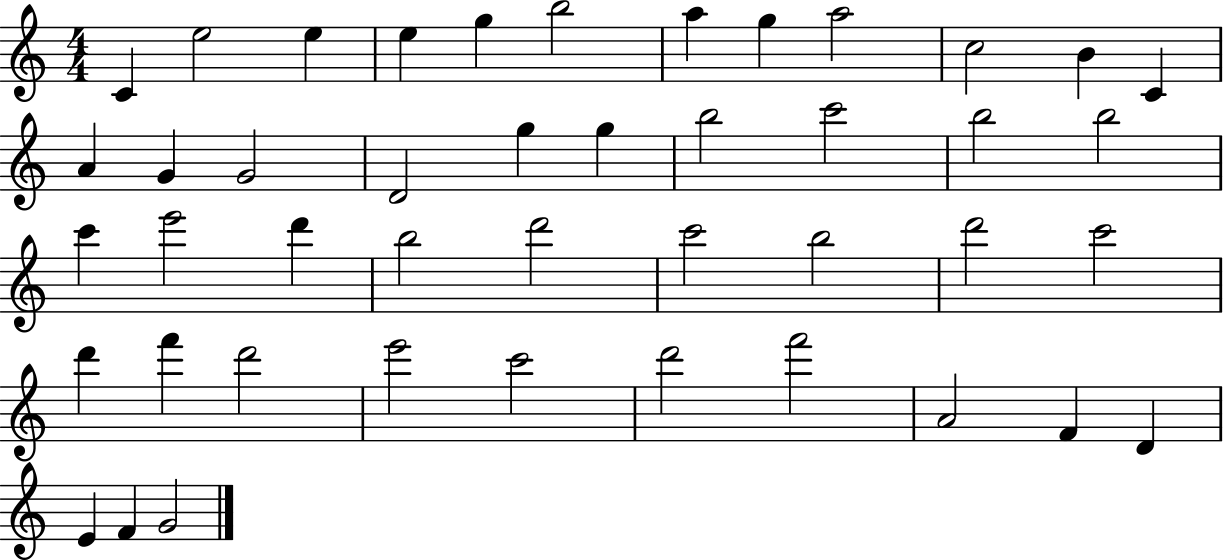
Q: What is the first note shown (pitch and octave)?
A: C4